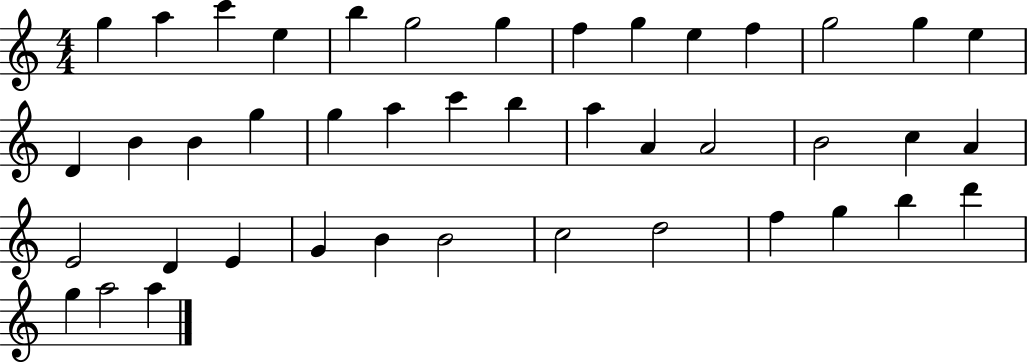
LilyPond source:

{
  \clef treble
  \numericTimeSignature
  \time 4/4
  \key c \major
  g''4 a''4 c'''4 e''4 | b''4 g''2 g''4 | f''4 g''4 e''4 f''4 | g''2 g''4 e''4 | \break d'4 b'4 b'4 g''4 | g''4 a''4 c'''4 b''4 | a''4 a'4 a'2 | b'2 c''4 a'4 | \break e'2 d'4 e'4 | g'4 b'4 b'2 | c''2 d''2 | f''4 g''4 b''4 d'''4 | \break g''4 a''2 a''4 | \bar "|."
}